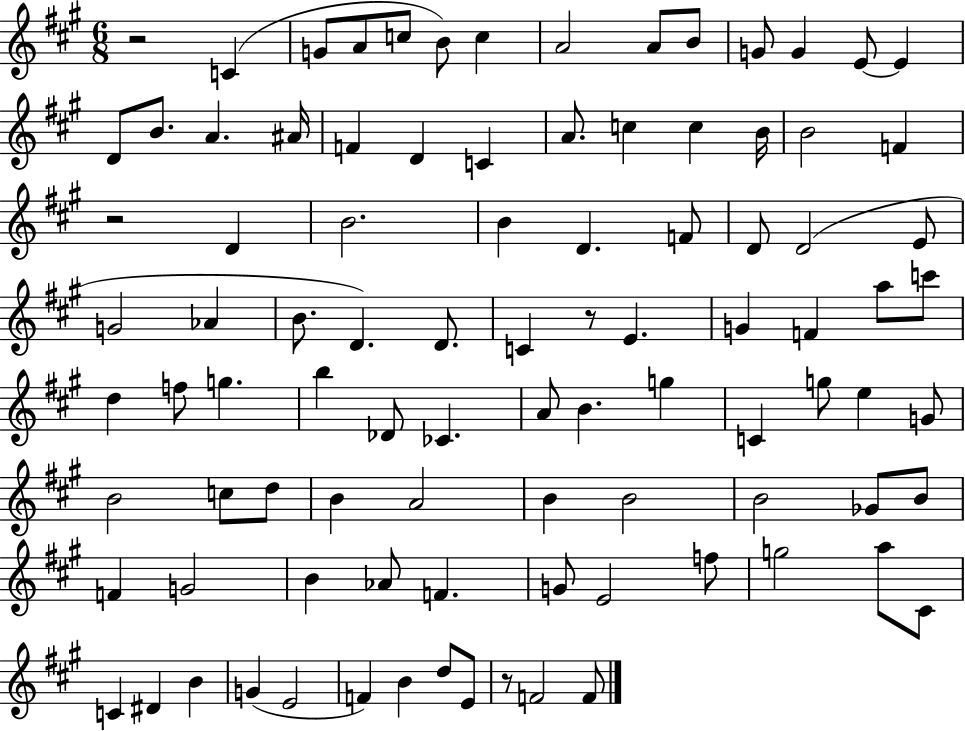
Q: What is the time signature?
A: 6/8